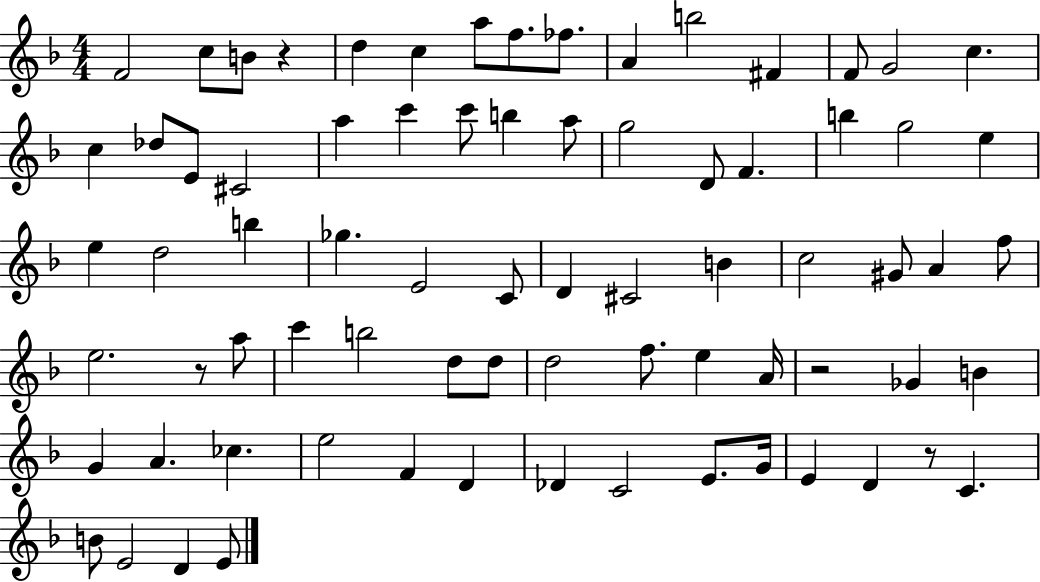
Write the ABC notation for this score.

X:1
T:
M:4/4
L:1/8
K:F
F4 c =B z2 | d2 c2 a f3/2 _f3/2 | A2 =b4 ^F2 | F G4 c3 |
c2 _d E ^C4 | a2 c'2 c' =b2 a | g4 D F3 | =b2 g4 e2 |
e2 d4 =b2 | _g3 E4 C | D2 ^C4 =B2 | c4 ^G A2 f |
e6 z a | c'2 =b4 d d | d4 f3/2 e2 A/2 | z4 _G2 =B2 |
G2 A3 _c3 | e4 F2 D2 | _D2 C4 E3/2 G/2 | E2 D2 z C3 |
=B E4 D2 E |]